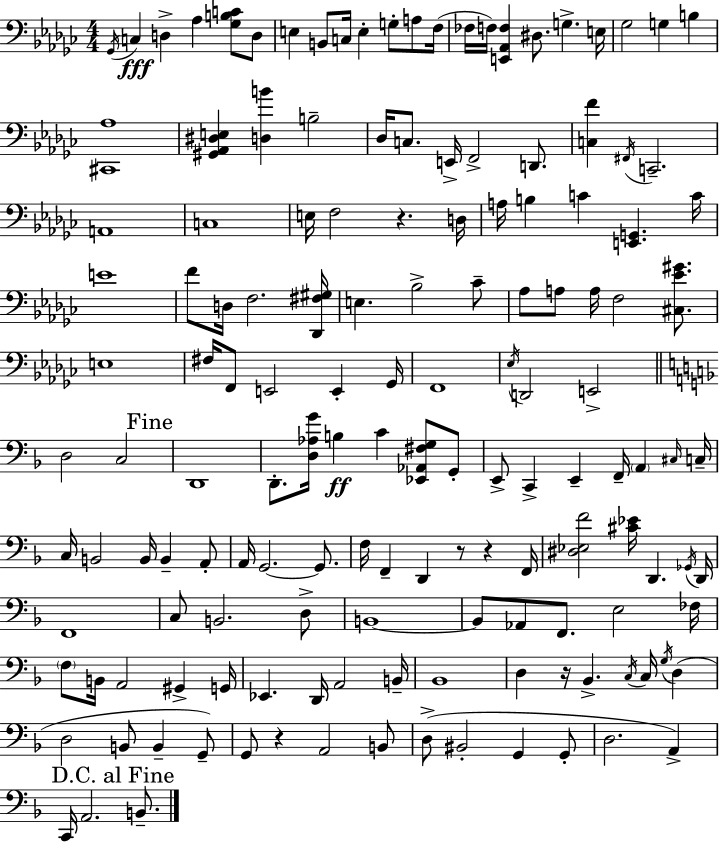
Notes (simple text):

{Gb2/s} C3/q D3/q Ab3/q [Gb3,B3,C4]/e D3/e E3/q B2/e C3/s E3/q G3/e A3/e F3/s Fb3/s F3/s [E2,Ab2,F3]/q D#3/e. G3/q. E3/s Gb3/h G3/q B3/q [C#2,Ab3]/w [G#2,Ab2,D#3,E3]/q [D3,B4]/q B3/h Db3/s C3/e. E2/s F2/h D2/e. [C3,F4]/q {F#2/s} C2/h. A2/w C3/w E3/s F3/h R/q. D3/s A3/s B3/q C4/q [E2,G2]/q. C4/s E4/w F4/e D3/s F3/h. [Db2,F#3,G#3]/s E3/q. Bb3/h Cb4/e Ab3/e A3/e A3/s F3/h [C#3,Eb4,G#4]/e. E3/w F#3/s F2/e E2/h E2/q Gb2/s F2/w {Eb3/s} D2/h E2/h D3/h C3/h D2/w D2/e. [D3,Ab3,G4]/s B3/q C4/q [Eb2,Ab2,F#3,G3]/e G2/e E2/e C2/q E2/q F2/s A2/q {C#3/s} C3/s C3/s B2/h B2/s B2/q A2/e A2/s G2/h. G2/e. F3/s F2/q D2/q R/e R/q F2/s [D#3,Eb3,F4]/h [C#4,Eb4]/s D2/q. {Gb2/s} D2/s F2/w C3/e B2/h. D3/e B2/w B2/e Ab2/e F2/e. E3/h Fb3/s F3/e B2/s A2/h G#2/q G2/s Eb2/q. D2/s A2/h B2/s Bb2/w D3/q R/s Bb2/q. {C3/s} C3/s {G3/s} D3/q D3/h B2/e B2/q G2/e G2/e R/q A2/h B2/e D3/e B#2/h G2/q G2/e D3/h. A2/q C2/s A2/h. B2/e.